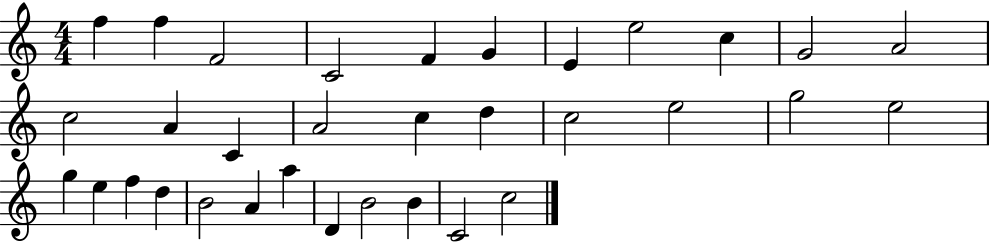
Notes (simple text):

F5/q F5/q F4/h C4/h F4/q G4/q E4/q E5/h C5/q G4/h A4/h C5/h A4/q C4/q A4/h C5/q D5/q C5/h E5/h G5/h E5/h G5/q E5/q F5/q D5/q B4/h A4/q A5/q D4/q B4/h B4/q C4/h C5/h